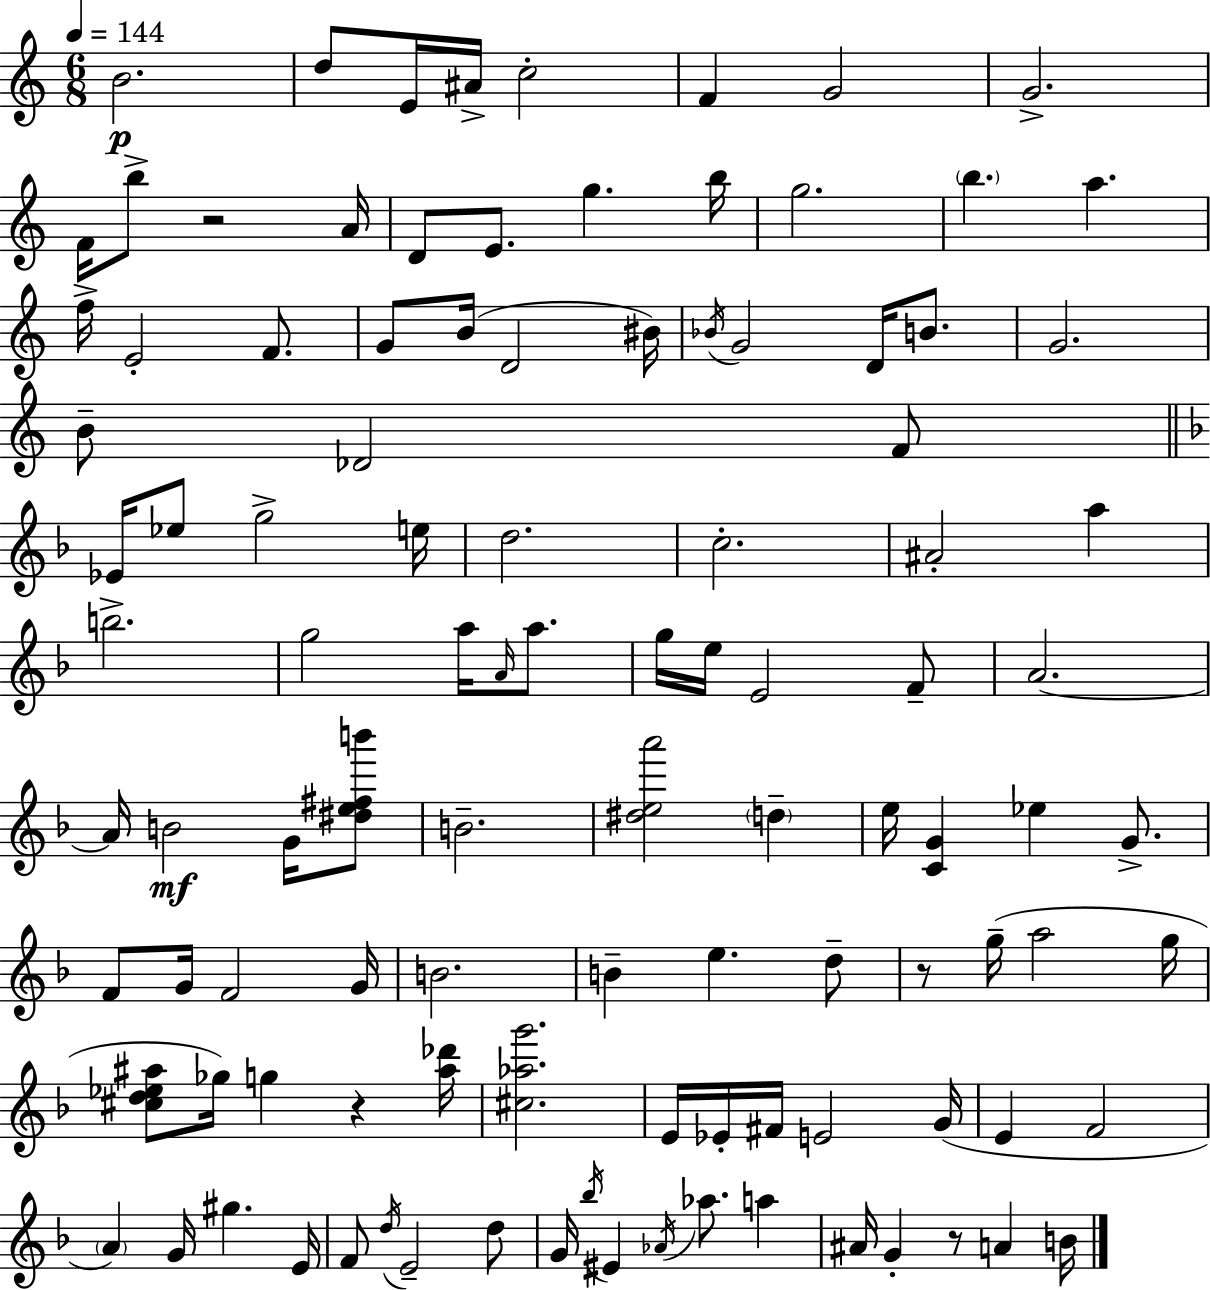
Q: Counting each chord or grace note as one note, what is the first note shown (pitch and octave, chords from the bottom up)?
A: B4